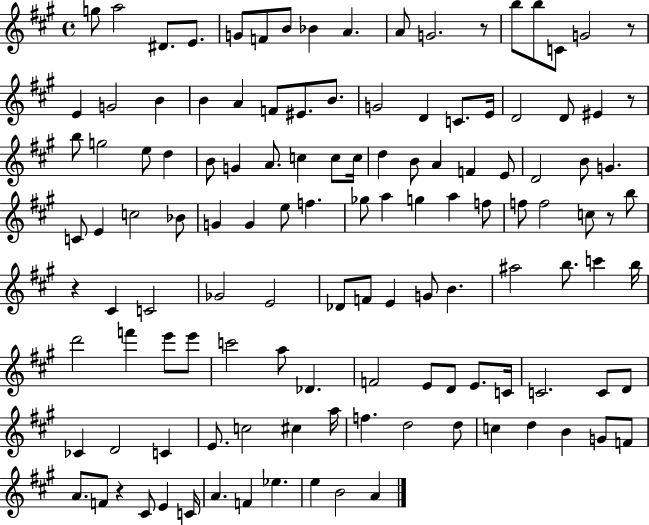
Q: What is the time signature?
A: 4/4